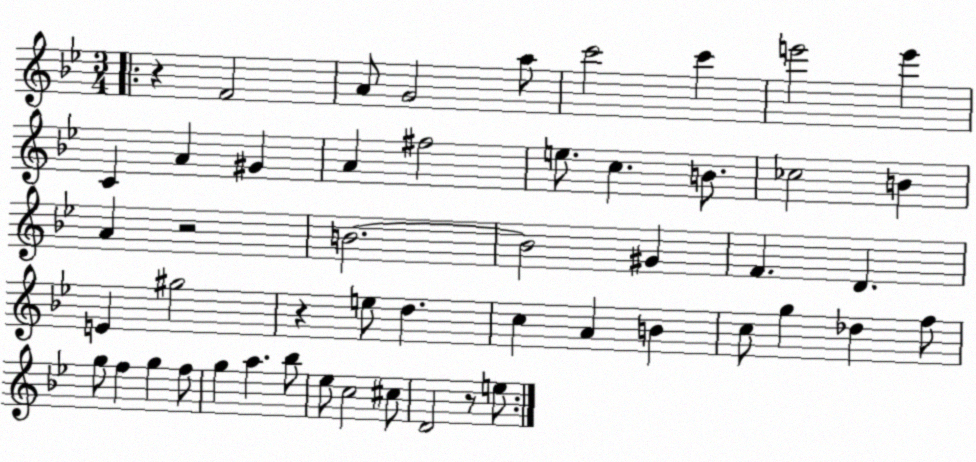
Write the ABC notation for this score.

X:1
T:
M:3/4
L:1/8
K:Bb
|: z2 F4 | A G4 a | c'4 c'2 | =e'4 =e'2 |
C2 A2 ^G2 | A2 ^f4 | =e3/2 c3 =B3/2 | _c4 =B2 |
A2 z4 | =B6- | =B4 ^G2 | F3 D3 |
=E2 ^g4 | z2 =e d3 | c2 A2 =B2 | c g2 _d2 f |
g f2 g2 f | g2 a3 b | e c4 ^c | D4 z =e :|